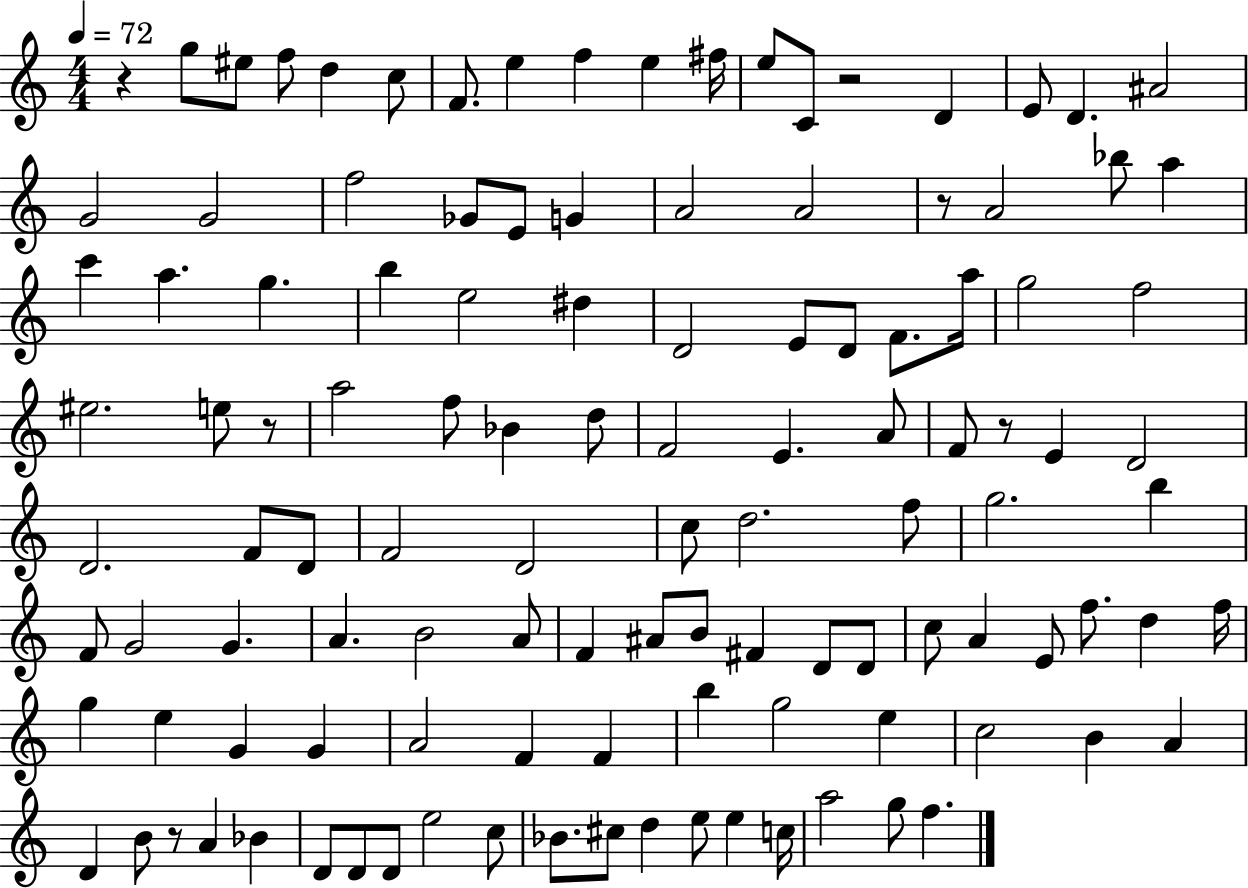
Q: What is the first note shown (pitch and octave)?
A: G5